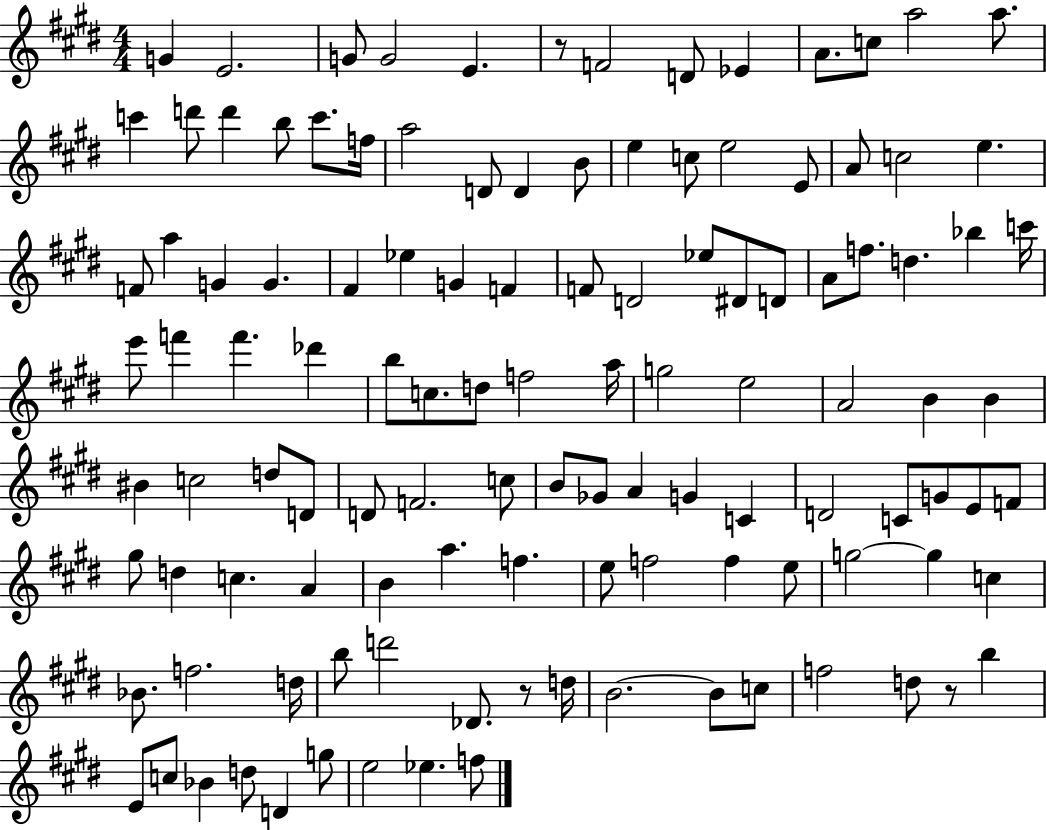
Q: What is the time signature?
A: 4/4